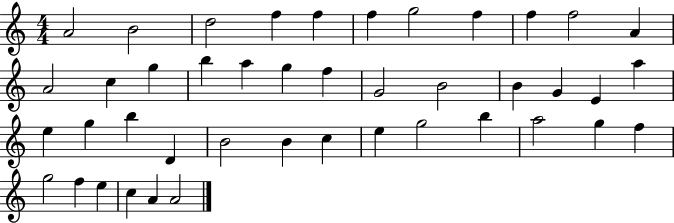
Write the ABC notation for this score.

X:1
T:
M:4/4
L:1/8
K:C
A4 B4 | d4 f2 f2 | f2 g4 f2 | f2 f4 A2 |
A4 c2 g2 | b2 a2 g2 f2 | G4 B4 | B2 G2 E2 a2 |
e2 g2 b2 D2 | B4 B2 c2 | e2 g4 b2 | a4 g2 f2 |
g4 f2 e2 | c2 A2 A4 |]